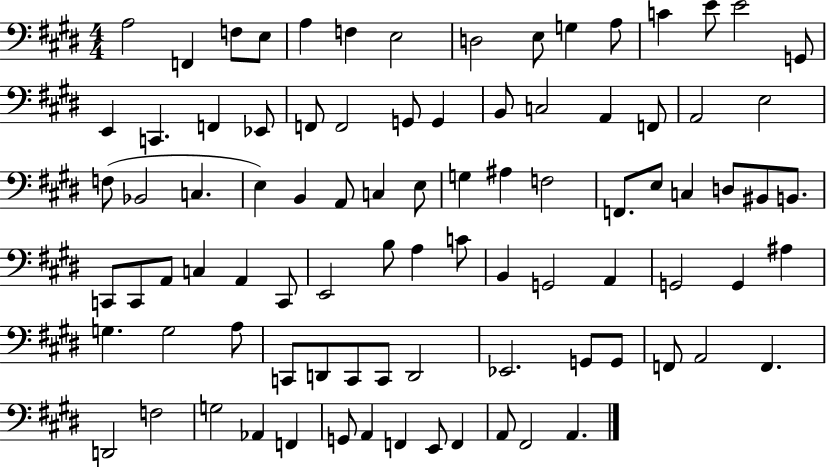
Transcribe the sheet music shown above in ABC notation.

X:1
T:
M:4/4
L:1/8
K:E clef=bass
A,4 =F,,2 =F, E, | A,2 =F,2 E,4 | =D,4 E, =G,2 A, | =C2 E E4 =G,, |
E,,2 =C,,3 =F,,2 _E,, | =F,, =F,,4 =G,, =G,,2 | B,, =C,4 A,,2 =F,, | A,,4 E,4 |
(=F, _B,,4 =C,3 | E,2) B,,2 A,, =C,2 E, | =G,2 ^A,2 =F,4 | =F,,3/2 E, =C,2 =D, ^B,, =B,,3/2 |
=C,, =C,, A,, =C,2 A,,2 =C,, | E,,4 B, A,2 =C | B,,2 =G,,4 A,,2 | =G,,4 =G,,2 ^A,2 |
=G,3 =G,4 A, | =C,, =D,, =C,, =C,, =D,,4 | _E,,6 =G,, =G,, | =F,, A,,4 =F,,3 |
=D,,4 =F,4 | =G,4 _A,,2 =F,,2 | =G,, A,,2 =F,,2 E,, =F,,2 | A,, F,,4 A,,3 |]